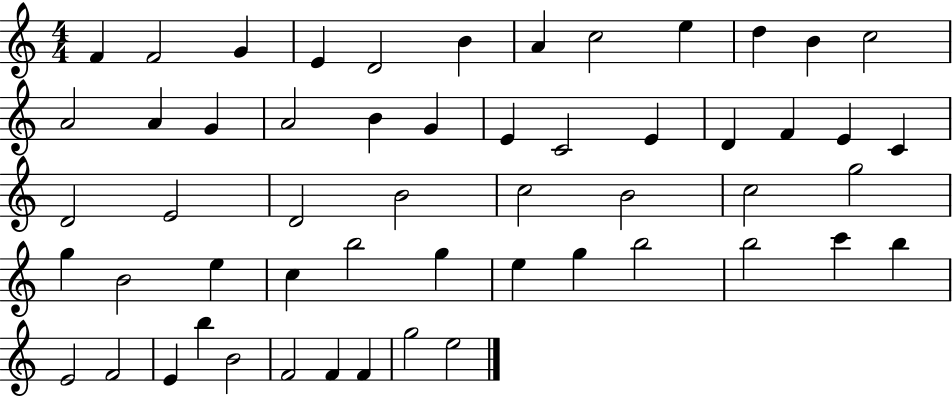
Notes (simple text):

F4/q F4/h G4/q E4/q D4/h B4/q A4/q C5/h E5/q D5/q B4/q C5/h A4/h A4/q G4/q A4/h B4/q G4/q E4/q C4/h E4/q D4/q F4/q E4/q C4/q D4/h E4/h D4/h B4/h C5/h B4/h C5/h G5/h G5/q B4/h E5/q C5/q B5/h G5/q E5/q G5/q B5/h B5/h C6/q B5/q E4/h F4/h E4/q B5/q B4/h F4/h F4/q F4/q G5/h E5/h